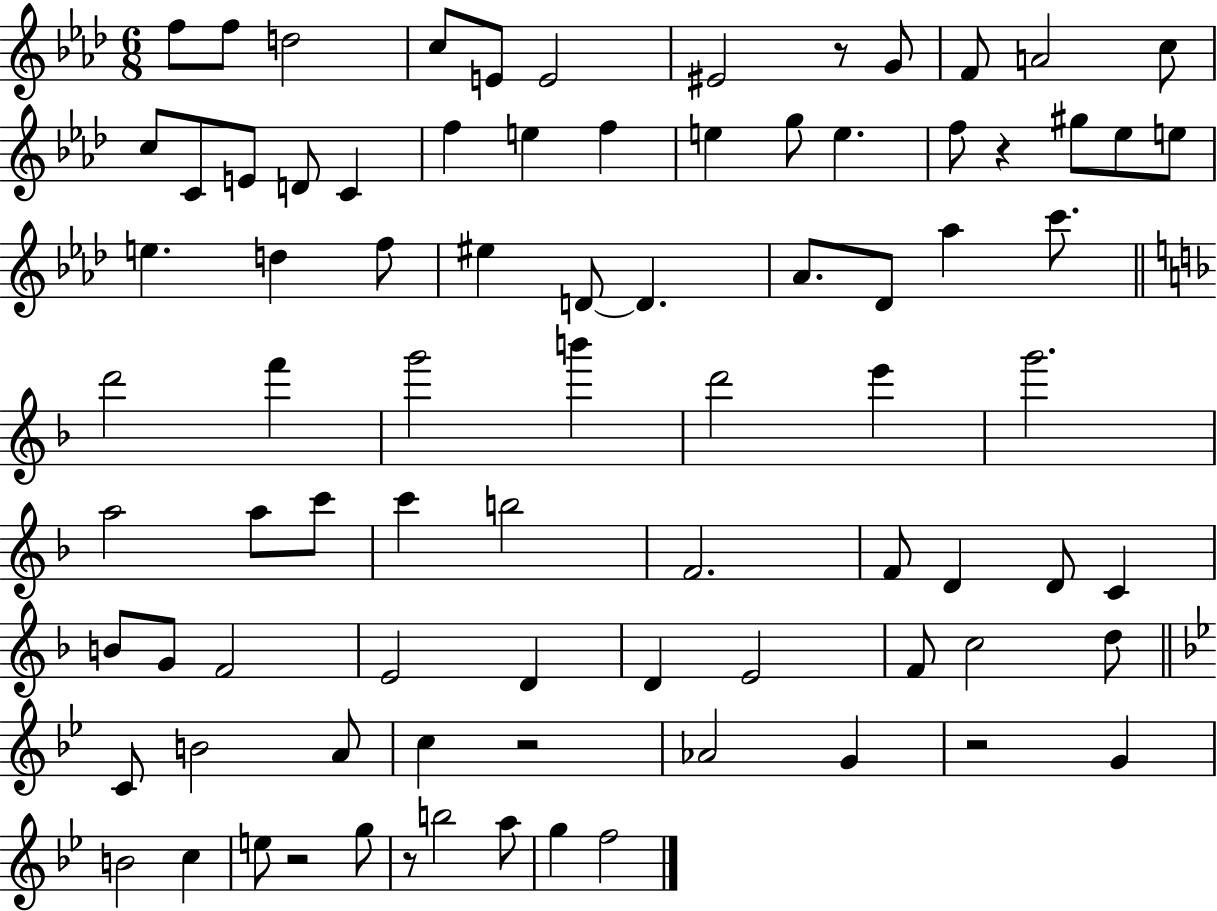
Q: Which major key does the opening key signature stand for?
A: Ab major